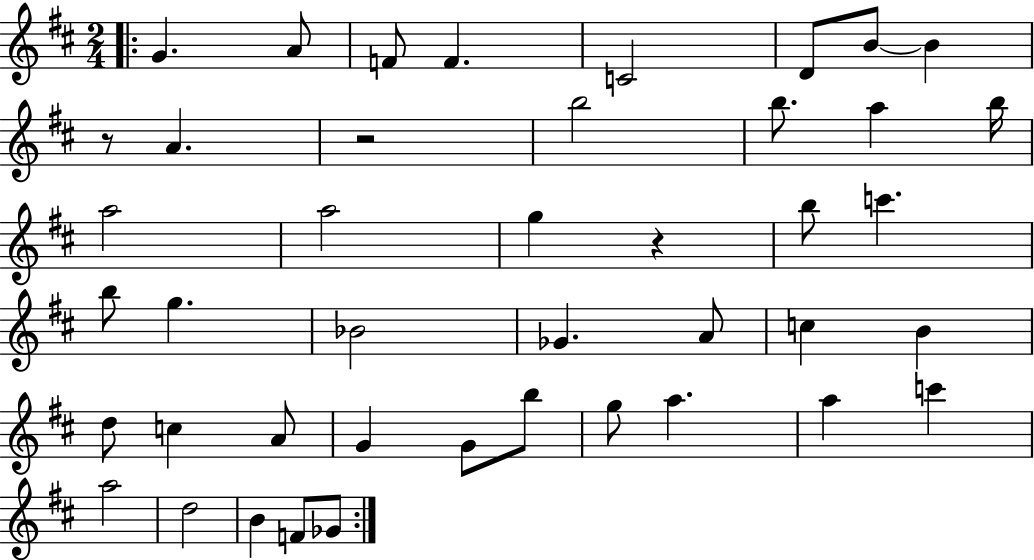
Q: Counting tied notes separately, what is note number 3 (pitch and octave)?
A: F4